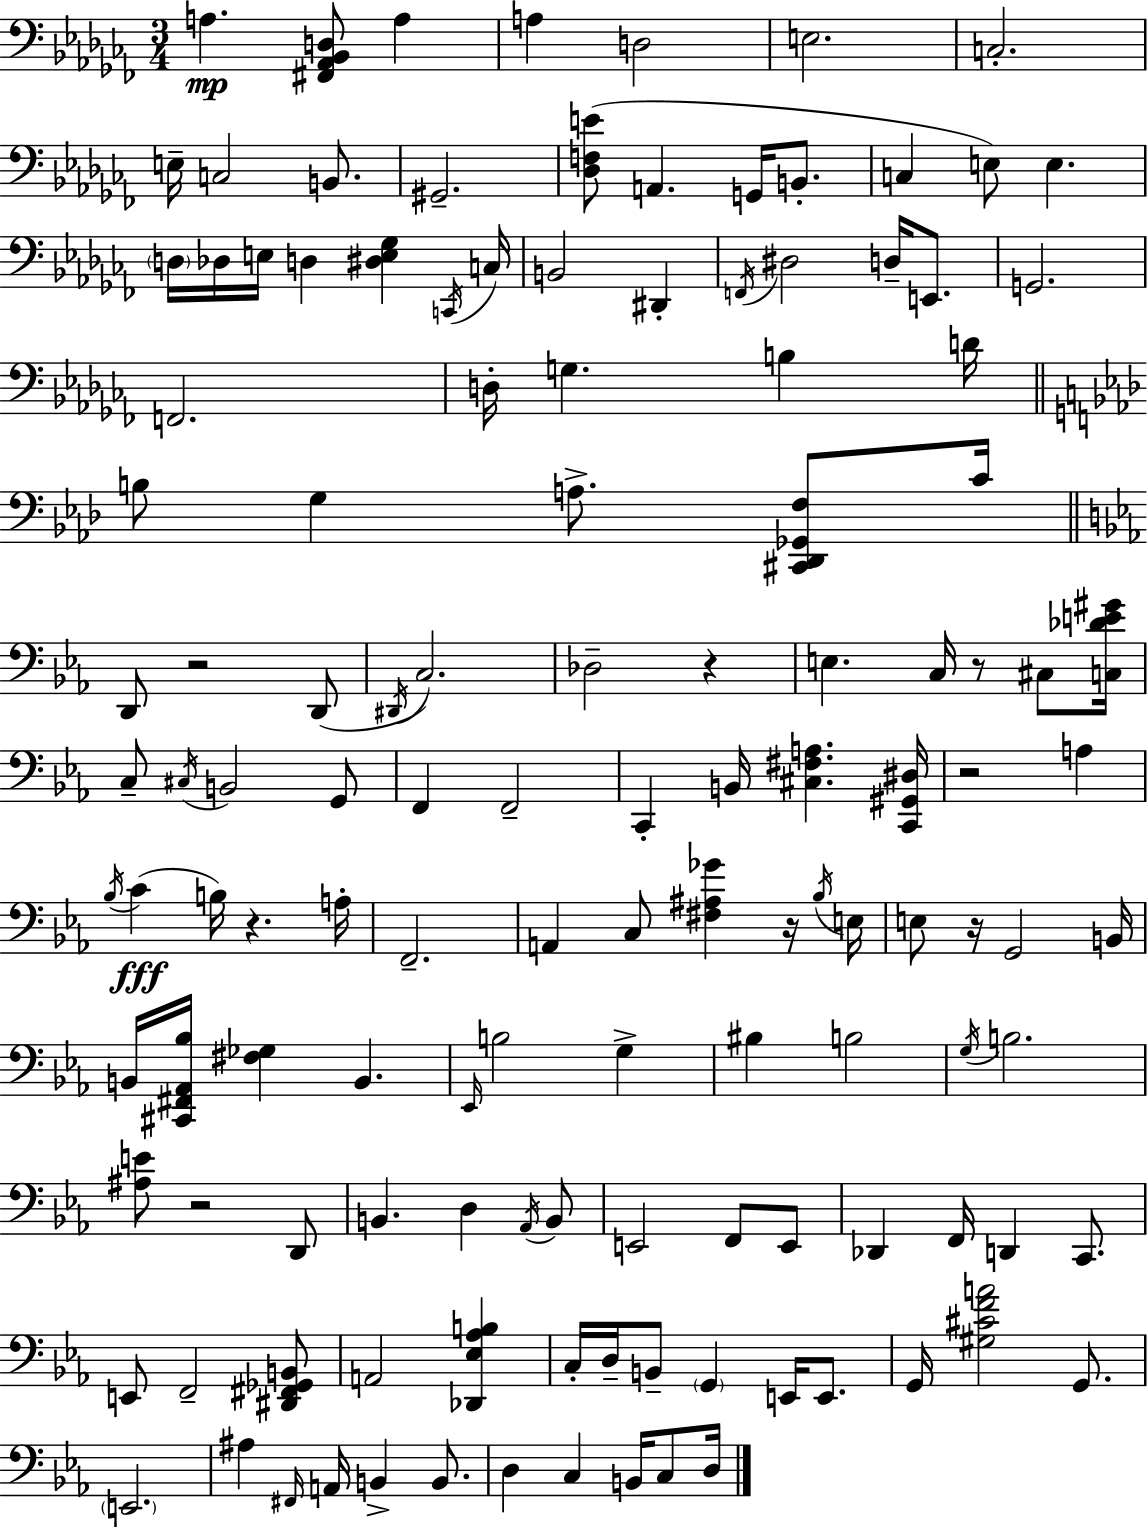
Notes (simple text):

A3/q. [F#2,Ab2,Bb2,D3]/e A3/q A3/q D3/h E3/h. C3/h. E3/s C3/h B2/e. G#2/h. [Db3,F3,E4]/e A2/q. G2/s B2/e. C3/q E3/e E3/q. D3/s Db3/s E3/s D3/q [D#3,E3,Gb3]/q {C2/s} C3/s B2/h D#2/q {F2/s} D#3/h D3/s E2/e. G2/h. F2/h. D3/s G3/q. B3/q D4/s B3/e G3/q A3/e. [C#2,Db2,Gb2,F3]/e C4/s D2/e R/h D2/e {D#2/s} C3/h. Db3/h R/q E3/q. C3/s R/e C#3/e [C3,Db4,E4,G#4]/s C3/e {C#3/s} B2/h G2/e F2/q F2/h C2/q B2/s [C#3,F#3,A3]/q. [C2,G#2,D#3]/s R/h A3/q {Bb3/s} C4/q B3/s R/q. A3/s F2/h. A2/q C3/e [F#3,A#3,Gb4]/q R/s {Bb3/s} E3/s E3/e R/s G2/h B2/s B2/s [C#2,F#2,Ab2,Bb3]/s [F#3,Gb3]/q B2/q. {Eb2/s} B3/h G3/q B#3/q B3/h {G3/s} B3/h. [A#3,E4]/e R/h D2/e B2/q. D3/q {Ab2/s} B2/e E2/h F2/e E2/e Db2/q F2/s D2/q C2/e. E2/e F2/h [D#2,F#2,Gb2,B2]/e A2/h [Db2,Eb3,Ab3,B3]/q C3/s D3/s B2/e G2/q E2/s E2/e. G2/s [G#3,C#4,F4,A4]/h G2/e. E2/h. A#3/q {F#2/s} A2/s B2/q B2/e. D3/q C3/q B2/s C3/e D3/s